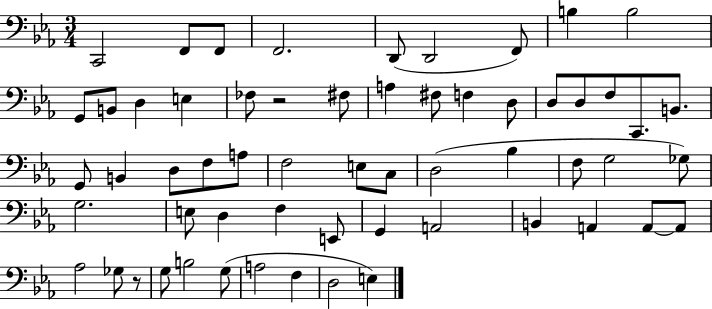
{
  \clef bass
  \numericTimeSignature
  \time 3/4
  \key ees \major
  c,2 f,8 f,8 | f,2. | d,8( d,2 f,8) | b4 b2 | \break g,8 b,8 d4 e4 | fes8 r2 fis8 | a4 fis8 f4 d8 | d8 d8 f8 c,8. b,8. | \break g,8 b,4 d8 f8 a8 | f2 e8 c8 | d2( bes4 | f8 g2 ges8) | \break g2. | e8 d4 f4 e,8 | g,4 a,2 | b,4 a,4 a,8~ a,8 | \break aes2 ges8 r8 | g8 b2 g8( | a2 f4 | d2 e4) | \break \bar "|."
}